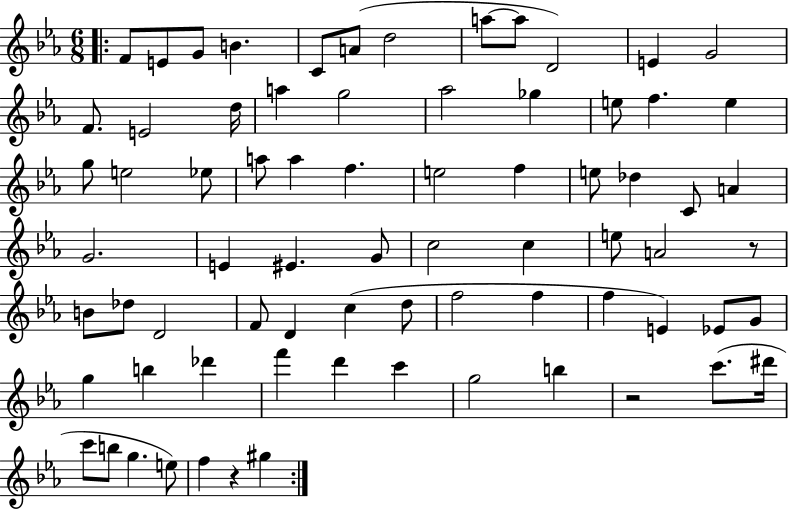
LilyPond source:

{
  \clef treble
  \numericTimeSignature
  \time 6/8
  \key ees \major
  \repeat volta 2 { \bar ".|:" f'8 e'8 g'8 b'4. | c'8 a'8( d''2 | a''8~ a''8 d'2) | e'4 g'2 | \break f'8. e'2 d''16 | a''4 g''2 | aes''2 ges''4 | e''8 f''4. e''4 | \break g''8 e''2 ees''8 | a''8 a''4 f''4. | e''2 f''4 | e''8 des''4 c'8 a'4 | \break g'2. | e'4 eis'4. g'8 | c''2 c''4 | e''8 a'2 r8 | \break b'8 des''8 d'2 | f'8 d'4 c''4( d''8 | f''2 f''4 | f''4 e'4) ees'8 g'8 | \break g''4 b''4 des'''4 | f'''4 d'''4 c'''4 | g''2 b''4 | r2 c'''8.( dis'''16 | \break c'''8 b''8 g''4. e''8) | f''4 r4 gis''4 | }
}